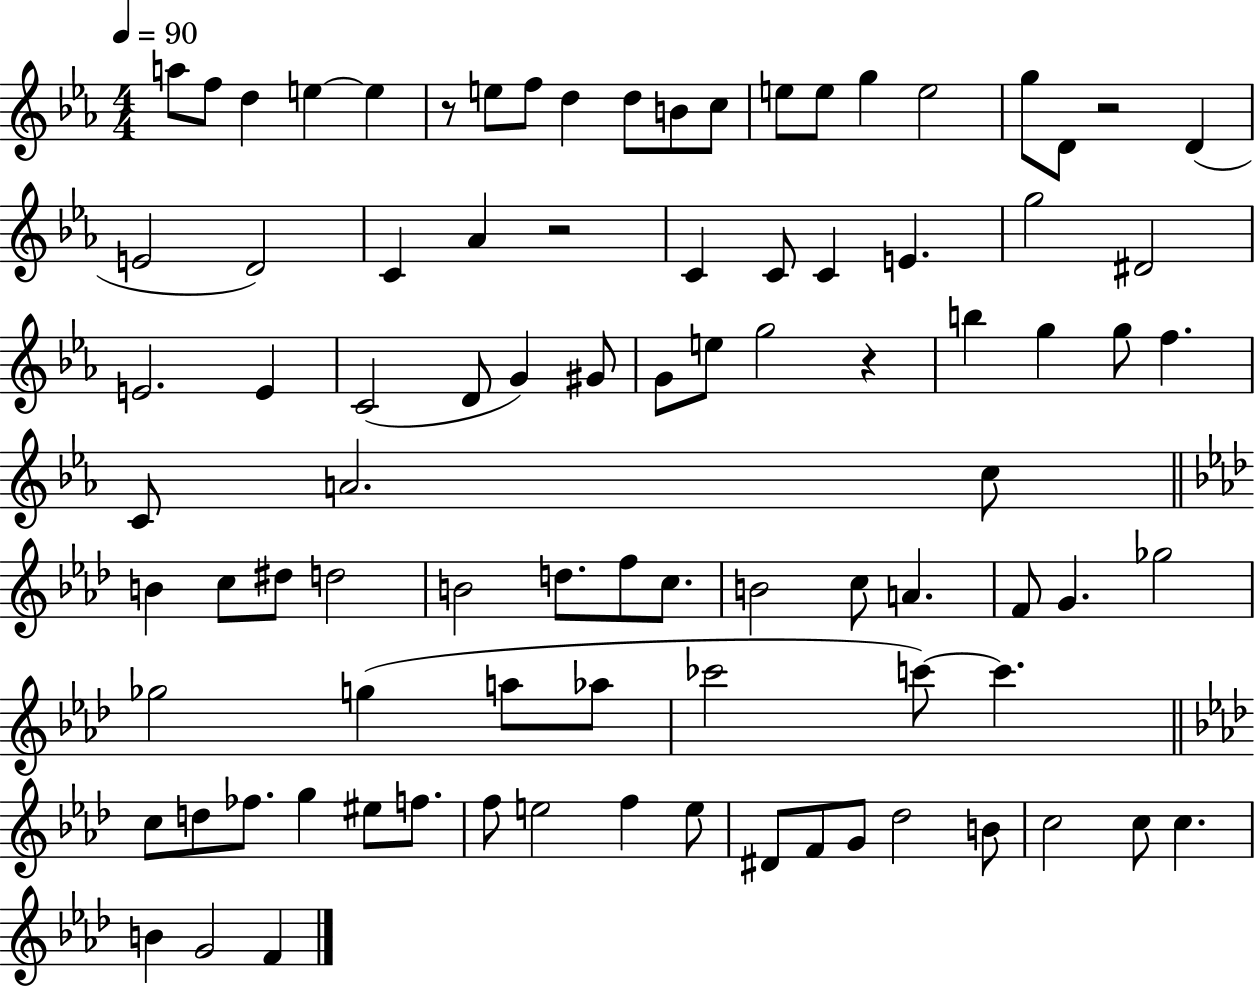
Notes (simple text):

A5/e F5/e D5/q E5/q E5/q R/e E5/e F5/e D5/q D5/e B4/e C5/e E5/e E5/e G5/q E5/h G5/e D4/e R/h D4/q E4/h D4/h C4/q Ab4/q R/h C4/q C4/e C4/q E4/q. G5/h D#4/h E4/h. E4/q C4/h D4/e G4/q G#4/e G4/e E5/e G5/h R/q B5/q G5/q G5/e F5/q. C4/e A4/h. C5/e B4/q C5/e D#5/e D5/h B4/h D5/e. F5/e C5/e. B4/h C5/e A4/q. F4/e G4/q. Gb5/h Gb5/h G5/q A5/e Ab5/e Cb6/h C6/e C6/q. C5/e D5/e Fb5/e. G5/q E#5/e F5/e. F5/e E5/h F5/q E5/e D#4/e F4/e G4/e Db5/h B4/e C5/h C5/e C5/q. B4/q G4/h F4/q